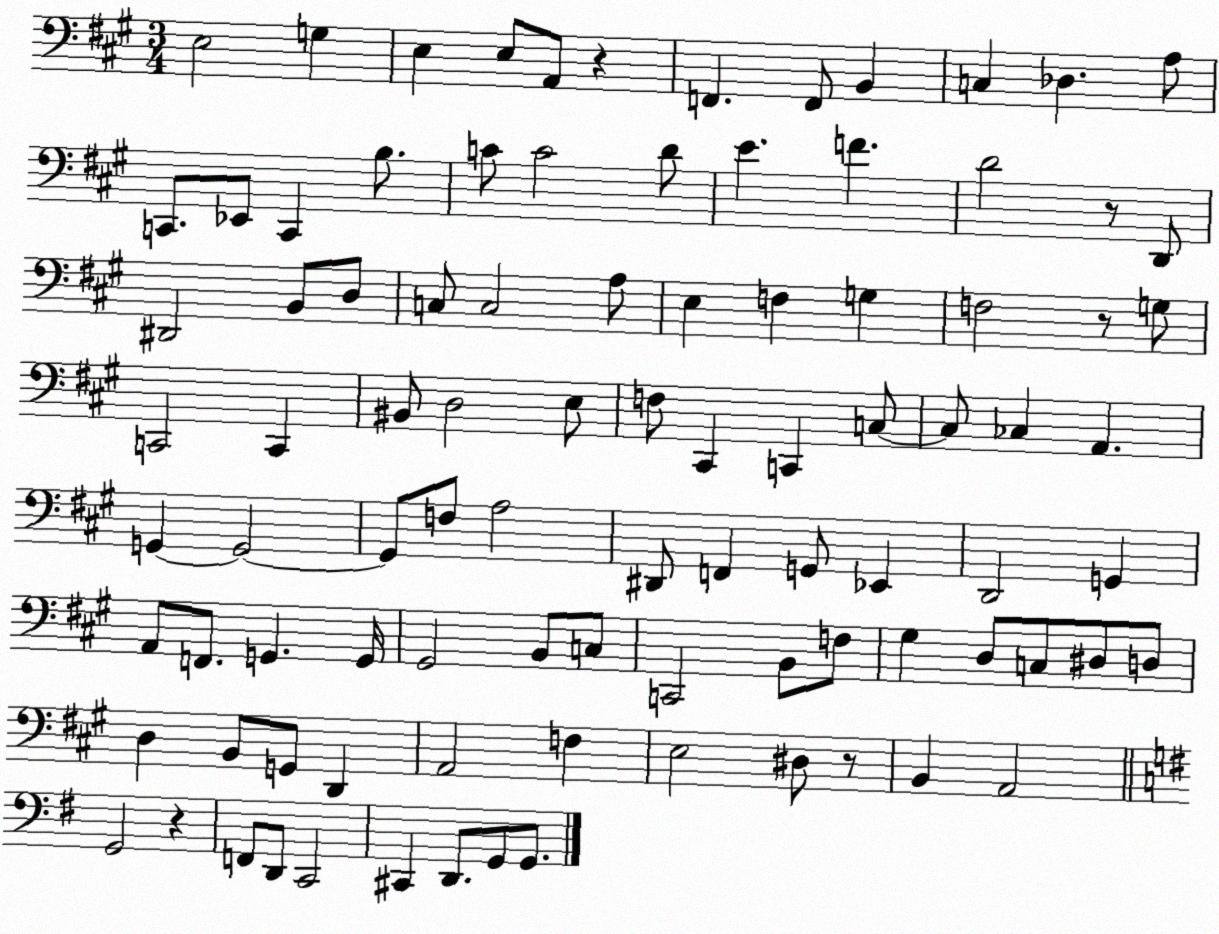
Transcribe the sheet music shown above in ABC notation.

X:1
T:
M:3/4
L:1/8
K:A clef=bass
E,4 =G,2 | E,2 E, A,, z2 | =F,,3 =F,, B,,2 | =C,2 _D,3 A, |
=C,,3/2 _E,, =C,,2 B,3/2 | =C =C4 D | E3 =F3 | D4 z D,, |
^D,,4 B,, =D, | =C, =C,4 A, | E,2 =F,2 =G,2 | =F,4 z =G, |
=C,,4 =C,,2 | ^B,, D,4 E, | =F, C,,2 =C,,2 =C,- | =C, _C,2 A,,3 |
=G,,2- =G,,4- | =G,, =F, A,4 | ^D,, =F,,2 =G,, _E,,2 | D,,4 =G,,2 |
A,, =F,,3/2 =G,,3 =G,,/2 | G,,4 B,, =C, | =C,,4 B,, =F, | G,2 D, =C, ^D, =D, |
D,2 B,, =G,, D,,2 | A,,4 =F,2 | E,4 ^D, z | B,,2 A,,4 ||
K:Em clef=bass
G,,4 z2 | =F,, D,, C,,4 | ^C,,2 D,,3/2 G,, G,,3/2 |]